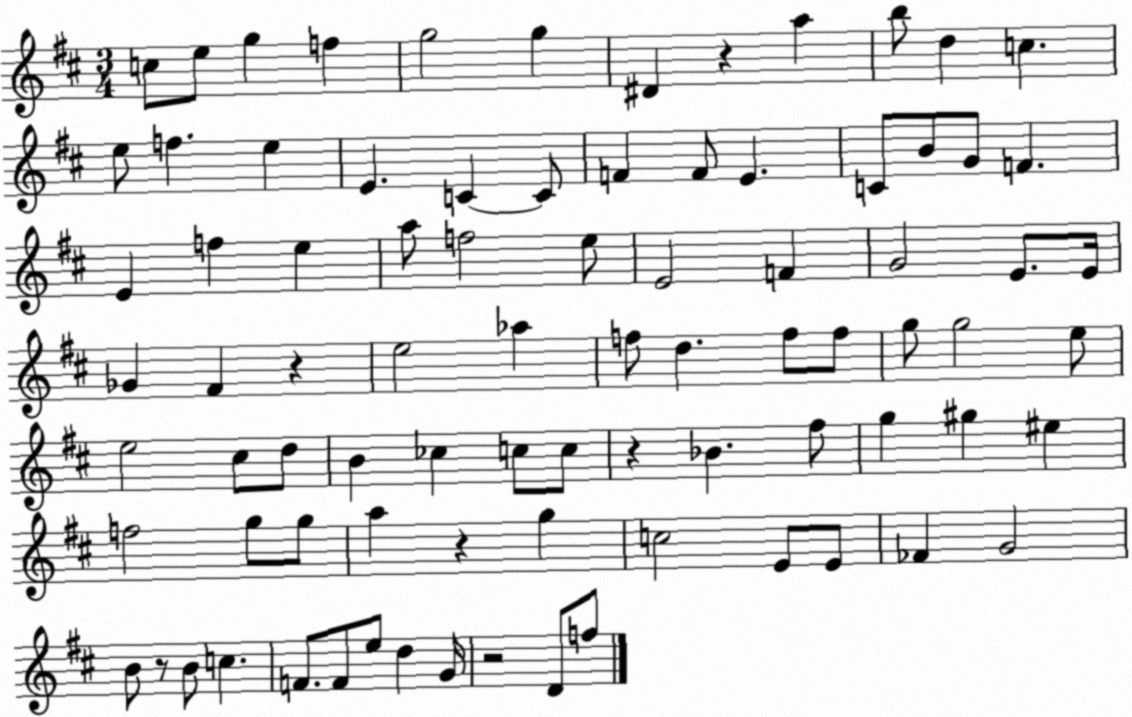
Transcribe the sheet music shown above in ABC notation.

X:1
T:
M:3/4
L:1/8
K:D
=c e g2 =f2 | g4 g2 | ^D2 z2 a2 | b d2 =c3 |
e =f3 e2 | E3 =C2- =C | =F2 =F E3 | =C B G =F3 |
E2 =f2 e2 | a =f4 e | E4 =F2 | G4 E3/2 E/2 |
_G2 F2 z2 | e4 _a2 | =f d3 =f =f | g g4 e |
e4 c d | B2 _c2 =c =c | z2 _B3 f | g2 ^g2 ^e2 |
=f4 g g | a2 z2 g2 | =c4 E E | _F2 G4 |
B z B =c3 | =F3/2 =F e d2 G/2 | z4 D =f |]